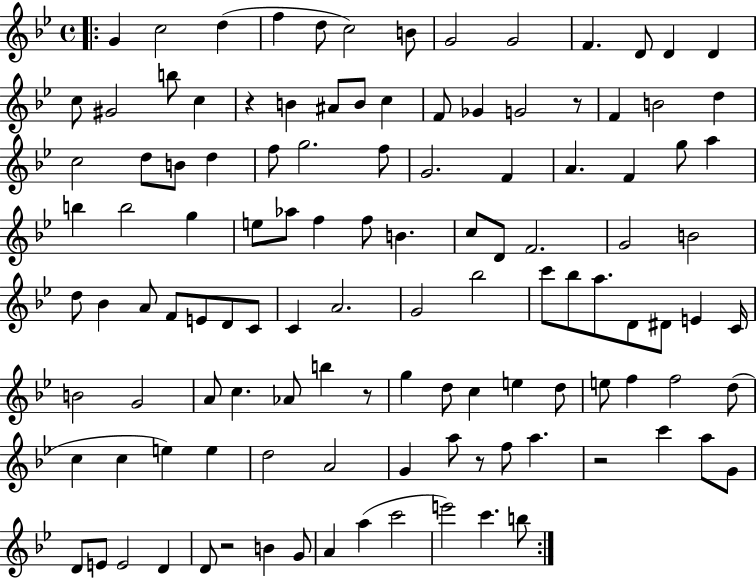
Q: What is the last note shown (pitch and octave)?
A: B5